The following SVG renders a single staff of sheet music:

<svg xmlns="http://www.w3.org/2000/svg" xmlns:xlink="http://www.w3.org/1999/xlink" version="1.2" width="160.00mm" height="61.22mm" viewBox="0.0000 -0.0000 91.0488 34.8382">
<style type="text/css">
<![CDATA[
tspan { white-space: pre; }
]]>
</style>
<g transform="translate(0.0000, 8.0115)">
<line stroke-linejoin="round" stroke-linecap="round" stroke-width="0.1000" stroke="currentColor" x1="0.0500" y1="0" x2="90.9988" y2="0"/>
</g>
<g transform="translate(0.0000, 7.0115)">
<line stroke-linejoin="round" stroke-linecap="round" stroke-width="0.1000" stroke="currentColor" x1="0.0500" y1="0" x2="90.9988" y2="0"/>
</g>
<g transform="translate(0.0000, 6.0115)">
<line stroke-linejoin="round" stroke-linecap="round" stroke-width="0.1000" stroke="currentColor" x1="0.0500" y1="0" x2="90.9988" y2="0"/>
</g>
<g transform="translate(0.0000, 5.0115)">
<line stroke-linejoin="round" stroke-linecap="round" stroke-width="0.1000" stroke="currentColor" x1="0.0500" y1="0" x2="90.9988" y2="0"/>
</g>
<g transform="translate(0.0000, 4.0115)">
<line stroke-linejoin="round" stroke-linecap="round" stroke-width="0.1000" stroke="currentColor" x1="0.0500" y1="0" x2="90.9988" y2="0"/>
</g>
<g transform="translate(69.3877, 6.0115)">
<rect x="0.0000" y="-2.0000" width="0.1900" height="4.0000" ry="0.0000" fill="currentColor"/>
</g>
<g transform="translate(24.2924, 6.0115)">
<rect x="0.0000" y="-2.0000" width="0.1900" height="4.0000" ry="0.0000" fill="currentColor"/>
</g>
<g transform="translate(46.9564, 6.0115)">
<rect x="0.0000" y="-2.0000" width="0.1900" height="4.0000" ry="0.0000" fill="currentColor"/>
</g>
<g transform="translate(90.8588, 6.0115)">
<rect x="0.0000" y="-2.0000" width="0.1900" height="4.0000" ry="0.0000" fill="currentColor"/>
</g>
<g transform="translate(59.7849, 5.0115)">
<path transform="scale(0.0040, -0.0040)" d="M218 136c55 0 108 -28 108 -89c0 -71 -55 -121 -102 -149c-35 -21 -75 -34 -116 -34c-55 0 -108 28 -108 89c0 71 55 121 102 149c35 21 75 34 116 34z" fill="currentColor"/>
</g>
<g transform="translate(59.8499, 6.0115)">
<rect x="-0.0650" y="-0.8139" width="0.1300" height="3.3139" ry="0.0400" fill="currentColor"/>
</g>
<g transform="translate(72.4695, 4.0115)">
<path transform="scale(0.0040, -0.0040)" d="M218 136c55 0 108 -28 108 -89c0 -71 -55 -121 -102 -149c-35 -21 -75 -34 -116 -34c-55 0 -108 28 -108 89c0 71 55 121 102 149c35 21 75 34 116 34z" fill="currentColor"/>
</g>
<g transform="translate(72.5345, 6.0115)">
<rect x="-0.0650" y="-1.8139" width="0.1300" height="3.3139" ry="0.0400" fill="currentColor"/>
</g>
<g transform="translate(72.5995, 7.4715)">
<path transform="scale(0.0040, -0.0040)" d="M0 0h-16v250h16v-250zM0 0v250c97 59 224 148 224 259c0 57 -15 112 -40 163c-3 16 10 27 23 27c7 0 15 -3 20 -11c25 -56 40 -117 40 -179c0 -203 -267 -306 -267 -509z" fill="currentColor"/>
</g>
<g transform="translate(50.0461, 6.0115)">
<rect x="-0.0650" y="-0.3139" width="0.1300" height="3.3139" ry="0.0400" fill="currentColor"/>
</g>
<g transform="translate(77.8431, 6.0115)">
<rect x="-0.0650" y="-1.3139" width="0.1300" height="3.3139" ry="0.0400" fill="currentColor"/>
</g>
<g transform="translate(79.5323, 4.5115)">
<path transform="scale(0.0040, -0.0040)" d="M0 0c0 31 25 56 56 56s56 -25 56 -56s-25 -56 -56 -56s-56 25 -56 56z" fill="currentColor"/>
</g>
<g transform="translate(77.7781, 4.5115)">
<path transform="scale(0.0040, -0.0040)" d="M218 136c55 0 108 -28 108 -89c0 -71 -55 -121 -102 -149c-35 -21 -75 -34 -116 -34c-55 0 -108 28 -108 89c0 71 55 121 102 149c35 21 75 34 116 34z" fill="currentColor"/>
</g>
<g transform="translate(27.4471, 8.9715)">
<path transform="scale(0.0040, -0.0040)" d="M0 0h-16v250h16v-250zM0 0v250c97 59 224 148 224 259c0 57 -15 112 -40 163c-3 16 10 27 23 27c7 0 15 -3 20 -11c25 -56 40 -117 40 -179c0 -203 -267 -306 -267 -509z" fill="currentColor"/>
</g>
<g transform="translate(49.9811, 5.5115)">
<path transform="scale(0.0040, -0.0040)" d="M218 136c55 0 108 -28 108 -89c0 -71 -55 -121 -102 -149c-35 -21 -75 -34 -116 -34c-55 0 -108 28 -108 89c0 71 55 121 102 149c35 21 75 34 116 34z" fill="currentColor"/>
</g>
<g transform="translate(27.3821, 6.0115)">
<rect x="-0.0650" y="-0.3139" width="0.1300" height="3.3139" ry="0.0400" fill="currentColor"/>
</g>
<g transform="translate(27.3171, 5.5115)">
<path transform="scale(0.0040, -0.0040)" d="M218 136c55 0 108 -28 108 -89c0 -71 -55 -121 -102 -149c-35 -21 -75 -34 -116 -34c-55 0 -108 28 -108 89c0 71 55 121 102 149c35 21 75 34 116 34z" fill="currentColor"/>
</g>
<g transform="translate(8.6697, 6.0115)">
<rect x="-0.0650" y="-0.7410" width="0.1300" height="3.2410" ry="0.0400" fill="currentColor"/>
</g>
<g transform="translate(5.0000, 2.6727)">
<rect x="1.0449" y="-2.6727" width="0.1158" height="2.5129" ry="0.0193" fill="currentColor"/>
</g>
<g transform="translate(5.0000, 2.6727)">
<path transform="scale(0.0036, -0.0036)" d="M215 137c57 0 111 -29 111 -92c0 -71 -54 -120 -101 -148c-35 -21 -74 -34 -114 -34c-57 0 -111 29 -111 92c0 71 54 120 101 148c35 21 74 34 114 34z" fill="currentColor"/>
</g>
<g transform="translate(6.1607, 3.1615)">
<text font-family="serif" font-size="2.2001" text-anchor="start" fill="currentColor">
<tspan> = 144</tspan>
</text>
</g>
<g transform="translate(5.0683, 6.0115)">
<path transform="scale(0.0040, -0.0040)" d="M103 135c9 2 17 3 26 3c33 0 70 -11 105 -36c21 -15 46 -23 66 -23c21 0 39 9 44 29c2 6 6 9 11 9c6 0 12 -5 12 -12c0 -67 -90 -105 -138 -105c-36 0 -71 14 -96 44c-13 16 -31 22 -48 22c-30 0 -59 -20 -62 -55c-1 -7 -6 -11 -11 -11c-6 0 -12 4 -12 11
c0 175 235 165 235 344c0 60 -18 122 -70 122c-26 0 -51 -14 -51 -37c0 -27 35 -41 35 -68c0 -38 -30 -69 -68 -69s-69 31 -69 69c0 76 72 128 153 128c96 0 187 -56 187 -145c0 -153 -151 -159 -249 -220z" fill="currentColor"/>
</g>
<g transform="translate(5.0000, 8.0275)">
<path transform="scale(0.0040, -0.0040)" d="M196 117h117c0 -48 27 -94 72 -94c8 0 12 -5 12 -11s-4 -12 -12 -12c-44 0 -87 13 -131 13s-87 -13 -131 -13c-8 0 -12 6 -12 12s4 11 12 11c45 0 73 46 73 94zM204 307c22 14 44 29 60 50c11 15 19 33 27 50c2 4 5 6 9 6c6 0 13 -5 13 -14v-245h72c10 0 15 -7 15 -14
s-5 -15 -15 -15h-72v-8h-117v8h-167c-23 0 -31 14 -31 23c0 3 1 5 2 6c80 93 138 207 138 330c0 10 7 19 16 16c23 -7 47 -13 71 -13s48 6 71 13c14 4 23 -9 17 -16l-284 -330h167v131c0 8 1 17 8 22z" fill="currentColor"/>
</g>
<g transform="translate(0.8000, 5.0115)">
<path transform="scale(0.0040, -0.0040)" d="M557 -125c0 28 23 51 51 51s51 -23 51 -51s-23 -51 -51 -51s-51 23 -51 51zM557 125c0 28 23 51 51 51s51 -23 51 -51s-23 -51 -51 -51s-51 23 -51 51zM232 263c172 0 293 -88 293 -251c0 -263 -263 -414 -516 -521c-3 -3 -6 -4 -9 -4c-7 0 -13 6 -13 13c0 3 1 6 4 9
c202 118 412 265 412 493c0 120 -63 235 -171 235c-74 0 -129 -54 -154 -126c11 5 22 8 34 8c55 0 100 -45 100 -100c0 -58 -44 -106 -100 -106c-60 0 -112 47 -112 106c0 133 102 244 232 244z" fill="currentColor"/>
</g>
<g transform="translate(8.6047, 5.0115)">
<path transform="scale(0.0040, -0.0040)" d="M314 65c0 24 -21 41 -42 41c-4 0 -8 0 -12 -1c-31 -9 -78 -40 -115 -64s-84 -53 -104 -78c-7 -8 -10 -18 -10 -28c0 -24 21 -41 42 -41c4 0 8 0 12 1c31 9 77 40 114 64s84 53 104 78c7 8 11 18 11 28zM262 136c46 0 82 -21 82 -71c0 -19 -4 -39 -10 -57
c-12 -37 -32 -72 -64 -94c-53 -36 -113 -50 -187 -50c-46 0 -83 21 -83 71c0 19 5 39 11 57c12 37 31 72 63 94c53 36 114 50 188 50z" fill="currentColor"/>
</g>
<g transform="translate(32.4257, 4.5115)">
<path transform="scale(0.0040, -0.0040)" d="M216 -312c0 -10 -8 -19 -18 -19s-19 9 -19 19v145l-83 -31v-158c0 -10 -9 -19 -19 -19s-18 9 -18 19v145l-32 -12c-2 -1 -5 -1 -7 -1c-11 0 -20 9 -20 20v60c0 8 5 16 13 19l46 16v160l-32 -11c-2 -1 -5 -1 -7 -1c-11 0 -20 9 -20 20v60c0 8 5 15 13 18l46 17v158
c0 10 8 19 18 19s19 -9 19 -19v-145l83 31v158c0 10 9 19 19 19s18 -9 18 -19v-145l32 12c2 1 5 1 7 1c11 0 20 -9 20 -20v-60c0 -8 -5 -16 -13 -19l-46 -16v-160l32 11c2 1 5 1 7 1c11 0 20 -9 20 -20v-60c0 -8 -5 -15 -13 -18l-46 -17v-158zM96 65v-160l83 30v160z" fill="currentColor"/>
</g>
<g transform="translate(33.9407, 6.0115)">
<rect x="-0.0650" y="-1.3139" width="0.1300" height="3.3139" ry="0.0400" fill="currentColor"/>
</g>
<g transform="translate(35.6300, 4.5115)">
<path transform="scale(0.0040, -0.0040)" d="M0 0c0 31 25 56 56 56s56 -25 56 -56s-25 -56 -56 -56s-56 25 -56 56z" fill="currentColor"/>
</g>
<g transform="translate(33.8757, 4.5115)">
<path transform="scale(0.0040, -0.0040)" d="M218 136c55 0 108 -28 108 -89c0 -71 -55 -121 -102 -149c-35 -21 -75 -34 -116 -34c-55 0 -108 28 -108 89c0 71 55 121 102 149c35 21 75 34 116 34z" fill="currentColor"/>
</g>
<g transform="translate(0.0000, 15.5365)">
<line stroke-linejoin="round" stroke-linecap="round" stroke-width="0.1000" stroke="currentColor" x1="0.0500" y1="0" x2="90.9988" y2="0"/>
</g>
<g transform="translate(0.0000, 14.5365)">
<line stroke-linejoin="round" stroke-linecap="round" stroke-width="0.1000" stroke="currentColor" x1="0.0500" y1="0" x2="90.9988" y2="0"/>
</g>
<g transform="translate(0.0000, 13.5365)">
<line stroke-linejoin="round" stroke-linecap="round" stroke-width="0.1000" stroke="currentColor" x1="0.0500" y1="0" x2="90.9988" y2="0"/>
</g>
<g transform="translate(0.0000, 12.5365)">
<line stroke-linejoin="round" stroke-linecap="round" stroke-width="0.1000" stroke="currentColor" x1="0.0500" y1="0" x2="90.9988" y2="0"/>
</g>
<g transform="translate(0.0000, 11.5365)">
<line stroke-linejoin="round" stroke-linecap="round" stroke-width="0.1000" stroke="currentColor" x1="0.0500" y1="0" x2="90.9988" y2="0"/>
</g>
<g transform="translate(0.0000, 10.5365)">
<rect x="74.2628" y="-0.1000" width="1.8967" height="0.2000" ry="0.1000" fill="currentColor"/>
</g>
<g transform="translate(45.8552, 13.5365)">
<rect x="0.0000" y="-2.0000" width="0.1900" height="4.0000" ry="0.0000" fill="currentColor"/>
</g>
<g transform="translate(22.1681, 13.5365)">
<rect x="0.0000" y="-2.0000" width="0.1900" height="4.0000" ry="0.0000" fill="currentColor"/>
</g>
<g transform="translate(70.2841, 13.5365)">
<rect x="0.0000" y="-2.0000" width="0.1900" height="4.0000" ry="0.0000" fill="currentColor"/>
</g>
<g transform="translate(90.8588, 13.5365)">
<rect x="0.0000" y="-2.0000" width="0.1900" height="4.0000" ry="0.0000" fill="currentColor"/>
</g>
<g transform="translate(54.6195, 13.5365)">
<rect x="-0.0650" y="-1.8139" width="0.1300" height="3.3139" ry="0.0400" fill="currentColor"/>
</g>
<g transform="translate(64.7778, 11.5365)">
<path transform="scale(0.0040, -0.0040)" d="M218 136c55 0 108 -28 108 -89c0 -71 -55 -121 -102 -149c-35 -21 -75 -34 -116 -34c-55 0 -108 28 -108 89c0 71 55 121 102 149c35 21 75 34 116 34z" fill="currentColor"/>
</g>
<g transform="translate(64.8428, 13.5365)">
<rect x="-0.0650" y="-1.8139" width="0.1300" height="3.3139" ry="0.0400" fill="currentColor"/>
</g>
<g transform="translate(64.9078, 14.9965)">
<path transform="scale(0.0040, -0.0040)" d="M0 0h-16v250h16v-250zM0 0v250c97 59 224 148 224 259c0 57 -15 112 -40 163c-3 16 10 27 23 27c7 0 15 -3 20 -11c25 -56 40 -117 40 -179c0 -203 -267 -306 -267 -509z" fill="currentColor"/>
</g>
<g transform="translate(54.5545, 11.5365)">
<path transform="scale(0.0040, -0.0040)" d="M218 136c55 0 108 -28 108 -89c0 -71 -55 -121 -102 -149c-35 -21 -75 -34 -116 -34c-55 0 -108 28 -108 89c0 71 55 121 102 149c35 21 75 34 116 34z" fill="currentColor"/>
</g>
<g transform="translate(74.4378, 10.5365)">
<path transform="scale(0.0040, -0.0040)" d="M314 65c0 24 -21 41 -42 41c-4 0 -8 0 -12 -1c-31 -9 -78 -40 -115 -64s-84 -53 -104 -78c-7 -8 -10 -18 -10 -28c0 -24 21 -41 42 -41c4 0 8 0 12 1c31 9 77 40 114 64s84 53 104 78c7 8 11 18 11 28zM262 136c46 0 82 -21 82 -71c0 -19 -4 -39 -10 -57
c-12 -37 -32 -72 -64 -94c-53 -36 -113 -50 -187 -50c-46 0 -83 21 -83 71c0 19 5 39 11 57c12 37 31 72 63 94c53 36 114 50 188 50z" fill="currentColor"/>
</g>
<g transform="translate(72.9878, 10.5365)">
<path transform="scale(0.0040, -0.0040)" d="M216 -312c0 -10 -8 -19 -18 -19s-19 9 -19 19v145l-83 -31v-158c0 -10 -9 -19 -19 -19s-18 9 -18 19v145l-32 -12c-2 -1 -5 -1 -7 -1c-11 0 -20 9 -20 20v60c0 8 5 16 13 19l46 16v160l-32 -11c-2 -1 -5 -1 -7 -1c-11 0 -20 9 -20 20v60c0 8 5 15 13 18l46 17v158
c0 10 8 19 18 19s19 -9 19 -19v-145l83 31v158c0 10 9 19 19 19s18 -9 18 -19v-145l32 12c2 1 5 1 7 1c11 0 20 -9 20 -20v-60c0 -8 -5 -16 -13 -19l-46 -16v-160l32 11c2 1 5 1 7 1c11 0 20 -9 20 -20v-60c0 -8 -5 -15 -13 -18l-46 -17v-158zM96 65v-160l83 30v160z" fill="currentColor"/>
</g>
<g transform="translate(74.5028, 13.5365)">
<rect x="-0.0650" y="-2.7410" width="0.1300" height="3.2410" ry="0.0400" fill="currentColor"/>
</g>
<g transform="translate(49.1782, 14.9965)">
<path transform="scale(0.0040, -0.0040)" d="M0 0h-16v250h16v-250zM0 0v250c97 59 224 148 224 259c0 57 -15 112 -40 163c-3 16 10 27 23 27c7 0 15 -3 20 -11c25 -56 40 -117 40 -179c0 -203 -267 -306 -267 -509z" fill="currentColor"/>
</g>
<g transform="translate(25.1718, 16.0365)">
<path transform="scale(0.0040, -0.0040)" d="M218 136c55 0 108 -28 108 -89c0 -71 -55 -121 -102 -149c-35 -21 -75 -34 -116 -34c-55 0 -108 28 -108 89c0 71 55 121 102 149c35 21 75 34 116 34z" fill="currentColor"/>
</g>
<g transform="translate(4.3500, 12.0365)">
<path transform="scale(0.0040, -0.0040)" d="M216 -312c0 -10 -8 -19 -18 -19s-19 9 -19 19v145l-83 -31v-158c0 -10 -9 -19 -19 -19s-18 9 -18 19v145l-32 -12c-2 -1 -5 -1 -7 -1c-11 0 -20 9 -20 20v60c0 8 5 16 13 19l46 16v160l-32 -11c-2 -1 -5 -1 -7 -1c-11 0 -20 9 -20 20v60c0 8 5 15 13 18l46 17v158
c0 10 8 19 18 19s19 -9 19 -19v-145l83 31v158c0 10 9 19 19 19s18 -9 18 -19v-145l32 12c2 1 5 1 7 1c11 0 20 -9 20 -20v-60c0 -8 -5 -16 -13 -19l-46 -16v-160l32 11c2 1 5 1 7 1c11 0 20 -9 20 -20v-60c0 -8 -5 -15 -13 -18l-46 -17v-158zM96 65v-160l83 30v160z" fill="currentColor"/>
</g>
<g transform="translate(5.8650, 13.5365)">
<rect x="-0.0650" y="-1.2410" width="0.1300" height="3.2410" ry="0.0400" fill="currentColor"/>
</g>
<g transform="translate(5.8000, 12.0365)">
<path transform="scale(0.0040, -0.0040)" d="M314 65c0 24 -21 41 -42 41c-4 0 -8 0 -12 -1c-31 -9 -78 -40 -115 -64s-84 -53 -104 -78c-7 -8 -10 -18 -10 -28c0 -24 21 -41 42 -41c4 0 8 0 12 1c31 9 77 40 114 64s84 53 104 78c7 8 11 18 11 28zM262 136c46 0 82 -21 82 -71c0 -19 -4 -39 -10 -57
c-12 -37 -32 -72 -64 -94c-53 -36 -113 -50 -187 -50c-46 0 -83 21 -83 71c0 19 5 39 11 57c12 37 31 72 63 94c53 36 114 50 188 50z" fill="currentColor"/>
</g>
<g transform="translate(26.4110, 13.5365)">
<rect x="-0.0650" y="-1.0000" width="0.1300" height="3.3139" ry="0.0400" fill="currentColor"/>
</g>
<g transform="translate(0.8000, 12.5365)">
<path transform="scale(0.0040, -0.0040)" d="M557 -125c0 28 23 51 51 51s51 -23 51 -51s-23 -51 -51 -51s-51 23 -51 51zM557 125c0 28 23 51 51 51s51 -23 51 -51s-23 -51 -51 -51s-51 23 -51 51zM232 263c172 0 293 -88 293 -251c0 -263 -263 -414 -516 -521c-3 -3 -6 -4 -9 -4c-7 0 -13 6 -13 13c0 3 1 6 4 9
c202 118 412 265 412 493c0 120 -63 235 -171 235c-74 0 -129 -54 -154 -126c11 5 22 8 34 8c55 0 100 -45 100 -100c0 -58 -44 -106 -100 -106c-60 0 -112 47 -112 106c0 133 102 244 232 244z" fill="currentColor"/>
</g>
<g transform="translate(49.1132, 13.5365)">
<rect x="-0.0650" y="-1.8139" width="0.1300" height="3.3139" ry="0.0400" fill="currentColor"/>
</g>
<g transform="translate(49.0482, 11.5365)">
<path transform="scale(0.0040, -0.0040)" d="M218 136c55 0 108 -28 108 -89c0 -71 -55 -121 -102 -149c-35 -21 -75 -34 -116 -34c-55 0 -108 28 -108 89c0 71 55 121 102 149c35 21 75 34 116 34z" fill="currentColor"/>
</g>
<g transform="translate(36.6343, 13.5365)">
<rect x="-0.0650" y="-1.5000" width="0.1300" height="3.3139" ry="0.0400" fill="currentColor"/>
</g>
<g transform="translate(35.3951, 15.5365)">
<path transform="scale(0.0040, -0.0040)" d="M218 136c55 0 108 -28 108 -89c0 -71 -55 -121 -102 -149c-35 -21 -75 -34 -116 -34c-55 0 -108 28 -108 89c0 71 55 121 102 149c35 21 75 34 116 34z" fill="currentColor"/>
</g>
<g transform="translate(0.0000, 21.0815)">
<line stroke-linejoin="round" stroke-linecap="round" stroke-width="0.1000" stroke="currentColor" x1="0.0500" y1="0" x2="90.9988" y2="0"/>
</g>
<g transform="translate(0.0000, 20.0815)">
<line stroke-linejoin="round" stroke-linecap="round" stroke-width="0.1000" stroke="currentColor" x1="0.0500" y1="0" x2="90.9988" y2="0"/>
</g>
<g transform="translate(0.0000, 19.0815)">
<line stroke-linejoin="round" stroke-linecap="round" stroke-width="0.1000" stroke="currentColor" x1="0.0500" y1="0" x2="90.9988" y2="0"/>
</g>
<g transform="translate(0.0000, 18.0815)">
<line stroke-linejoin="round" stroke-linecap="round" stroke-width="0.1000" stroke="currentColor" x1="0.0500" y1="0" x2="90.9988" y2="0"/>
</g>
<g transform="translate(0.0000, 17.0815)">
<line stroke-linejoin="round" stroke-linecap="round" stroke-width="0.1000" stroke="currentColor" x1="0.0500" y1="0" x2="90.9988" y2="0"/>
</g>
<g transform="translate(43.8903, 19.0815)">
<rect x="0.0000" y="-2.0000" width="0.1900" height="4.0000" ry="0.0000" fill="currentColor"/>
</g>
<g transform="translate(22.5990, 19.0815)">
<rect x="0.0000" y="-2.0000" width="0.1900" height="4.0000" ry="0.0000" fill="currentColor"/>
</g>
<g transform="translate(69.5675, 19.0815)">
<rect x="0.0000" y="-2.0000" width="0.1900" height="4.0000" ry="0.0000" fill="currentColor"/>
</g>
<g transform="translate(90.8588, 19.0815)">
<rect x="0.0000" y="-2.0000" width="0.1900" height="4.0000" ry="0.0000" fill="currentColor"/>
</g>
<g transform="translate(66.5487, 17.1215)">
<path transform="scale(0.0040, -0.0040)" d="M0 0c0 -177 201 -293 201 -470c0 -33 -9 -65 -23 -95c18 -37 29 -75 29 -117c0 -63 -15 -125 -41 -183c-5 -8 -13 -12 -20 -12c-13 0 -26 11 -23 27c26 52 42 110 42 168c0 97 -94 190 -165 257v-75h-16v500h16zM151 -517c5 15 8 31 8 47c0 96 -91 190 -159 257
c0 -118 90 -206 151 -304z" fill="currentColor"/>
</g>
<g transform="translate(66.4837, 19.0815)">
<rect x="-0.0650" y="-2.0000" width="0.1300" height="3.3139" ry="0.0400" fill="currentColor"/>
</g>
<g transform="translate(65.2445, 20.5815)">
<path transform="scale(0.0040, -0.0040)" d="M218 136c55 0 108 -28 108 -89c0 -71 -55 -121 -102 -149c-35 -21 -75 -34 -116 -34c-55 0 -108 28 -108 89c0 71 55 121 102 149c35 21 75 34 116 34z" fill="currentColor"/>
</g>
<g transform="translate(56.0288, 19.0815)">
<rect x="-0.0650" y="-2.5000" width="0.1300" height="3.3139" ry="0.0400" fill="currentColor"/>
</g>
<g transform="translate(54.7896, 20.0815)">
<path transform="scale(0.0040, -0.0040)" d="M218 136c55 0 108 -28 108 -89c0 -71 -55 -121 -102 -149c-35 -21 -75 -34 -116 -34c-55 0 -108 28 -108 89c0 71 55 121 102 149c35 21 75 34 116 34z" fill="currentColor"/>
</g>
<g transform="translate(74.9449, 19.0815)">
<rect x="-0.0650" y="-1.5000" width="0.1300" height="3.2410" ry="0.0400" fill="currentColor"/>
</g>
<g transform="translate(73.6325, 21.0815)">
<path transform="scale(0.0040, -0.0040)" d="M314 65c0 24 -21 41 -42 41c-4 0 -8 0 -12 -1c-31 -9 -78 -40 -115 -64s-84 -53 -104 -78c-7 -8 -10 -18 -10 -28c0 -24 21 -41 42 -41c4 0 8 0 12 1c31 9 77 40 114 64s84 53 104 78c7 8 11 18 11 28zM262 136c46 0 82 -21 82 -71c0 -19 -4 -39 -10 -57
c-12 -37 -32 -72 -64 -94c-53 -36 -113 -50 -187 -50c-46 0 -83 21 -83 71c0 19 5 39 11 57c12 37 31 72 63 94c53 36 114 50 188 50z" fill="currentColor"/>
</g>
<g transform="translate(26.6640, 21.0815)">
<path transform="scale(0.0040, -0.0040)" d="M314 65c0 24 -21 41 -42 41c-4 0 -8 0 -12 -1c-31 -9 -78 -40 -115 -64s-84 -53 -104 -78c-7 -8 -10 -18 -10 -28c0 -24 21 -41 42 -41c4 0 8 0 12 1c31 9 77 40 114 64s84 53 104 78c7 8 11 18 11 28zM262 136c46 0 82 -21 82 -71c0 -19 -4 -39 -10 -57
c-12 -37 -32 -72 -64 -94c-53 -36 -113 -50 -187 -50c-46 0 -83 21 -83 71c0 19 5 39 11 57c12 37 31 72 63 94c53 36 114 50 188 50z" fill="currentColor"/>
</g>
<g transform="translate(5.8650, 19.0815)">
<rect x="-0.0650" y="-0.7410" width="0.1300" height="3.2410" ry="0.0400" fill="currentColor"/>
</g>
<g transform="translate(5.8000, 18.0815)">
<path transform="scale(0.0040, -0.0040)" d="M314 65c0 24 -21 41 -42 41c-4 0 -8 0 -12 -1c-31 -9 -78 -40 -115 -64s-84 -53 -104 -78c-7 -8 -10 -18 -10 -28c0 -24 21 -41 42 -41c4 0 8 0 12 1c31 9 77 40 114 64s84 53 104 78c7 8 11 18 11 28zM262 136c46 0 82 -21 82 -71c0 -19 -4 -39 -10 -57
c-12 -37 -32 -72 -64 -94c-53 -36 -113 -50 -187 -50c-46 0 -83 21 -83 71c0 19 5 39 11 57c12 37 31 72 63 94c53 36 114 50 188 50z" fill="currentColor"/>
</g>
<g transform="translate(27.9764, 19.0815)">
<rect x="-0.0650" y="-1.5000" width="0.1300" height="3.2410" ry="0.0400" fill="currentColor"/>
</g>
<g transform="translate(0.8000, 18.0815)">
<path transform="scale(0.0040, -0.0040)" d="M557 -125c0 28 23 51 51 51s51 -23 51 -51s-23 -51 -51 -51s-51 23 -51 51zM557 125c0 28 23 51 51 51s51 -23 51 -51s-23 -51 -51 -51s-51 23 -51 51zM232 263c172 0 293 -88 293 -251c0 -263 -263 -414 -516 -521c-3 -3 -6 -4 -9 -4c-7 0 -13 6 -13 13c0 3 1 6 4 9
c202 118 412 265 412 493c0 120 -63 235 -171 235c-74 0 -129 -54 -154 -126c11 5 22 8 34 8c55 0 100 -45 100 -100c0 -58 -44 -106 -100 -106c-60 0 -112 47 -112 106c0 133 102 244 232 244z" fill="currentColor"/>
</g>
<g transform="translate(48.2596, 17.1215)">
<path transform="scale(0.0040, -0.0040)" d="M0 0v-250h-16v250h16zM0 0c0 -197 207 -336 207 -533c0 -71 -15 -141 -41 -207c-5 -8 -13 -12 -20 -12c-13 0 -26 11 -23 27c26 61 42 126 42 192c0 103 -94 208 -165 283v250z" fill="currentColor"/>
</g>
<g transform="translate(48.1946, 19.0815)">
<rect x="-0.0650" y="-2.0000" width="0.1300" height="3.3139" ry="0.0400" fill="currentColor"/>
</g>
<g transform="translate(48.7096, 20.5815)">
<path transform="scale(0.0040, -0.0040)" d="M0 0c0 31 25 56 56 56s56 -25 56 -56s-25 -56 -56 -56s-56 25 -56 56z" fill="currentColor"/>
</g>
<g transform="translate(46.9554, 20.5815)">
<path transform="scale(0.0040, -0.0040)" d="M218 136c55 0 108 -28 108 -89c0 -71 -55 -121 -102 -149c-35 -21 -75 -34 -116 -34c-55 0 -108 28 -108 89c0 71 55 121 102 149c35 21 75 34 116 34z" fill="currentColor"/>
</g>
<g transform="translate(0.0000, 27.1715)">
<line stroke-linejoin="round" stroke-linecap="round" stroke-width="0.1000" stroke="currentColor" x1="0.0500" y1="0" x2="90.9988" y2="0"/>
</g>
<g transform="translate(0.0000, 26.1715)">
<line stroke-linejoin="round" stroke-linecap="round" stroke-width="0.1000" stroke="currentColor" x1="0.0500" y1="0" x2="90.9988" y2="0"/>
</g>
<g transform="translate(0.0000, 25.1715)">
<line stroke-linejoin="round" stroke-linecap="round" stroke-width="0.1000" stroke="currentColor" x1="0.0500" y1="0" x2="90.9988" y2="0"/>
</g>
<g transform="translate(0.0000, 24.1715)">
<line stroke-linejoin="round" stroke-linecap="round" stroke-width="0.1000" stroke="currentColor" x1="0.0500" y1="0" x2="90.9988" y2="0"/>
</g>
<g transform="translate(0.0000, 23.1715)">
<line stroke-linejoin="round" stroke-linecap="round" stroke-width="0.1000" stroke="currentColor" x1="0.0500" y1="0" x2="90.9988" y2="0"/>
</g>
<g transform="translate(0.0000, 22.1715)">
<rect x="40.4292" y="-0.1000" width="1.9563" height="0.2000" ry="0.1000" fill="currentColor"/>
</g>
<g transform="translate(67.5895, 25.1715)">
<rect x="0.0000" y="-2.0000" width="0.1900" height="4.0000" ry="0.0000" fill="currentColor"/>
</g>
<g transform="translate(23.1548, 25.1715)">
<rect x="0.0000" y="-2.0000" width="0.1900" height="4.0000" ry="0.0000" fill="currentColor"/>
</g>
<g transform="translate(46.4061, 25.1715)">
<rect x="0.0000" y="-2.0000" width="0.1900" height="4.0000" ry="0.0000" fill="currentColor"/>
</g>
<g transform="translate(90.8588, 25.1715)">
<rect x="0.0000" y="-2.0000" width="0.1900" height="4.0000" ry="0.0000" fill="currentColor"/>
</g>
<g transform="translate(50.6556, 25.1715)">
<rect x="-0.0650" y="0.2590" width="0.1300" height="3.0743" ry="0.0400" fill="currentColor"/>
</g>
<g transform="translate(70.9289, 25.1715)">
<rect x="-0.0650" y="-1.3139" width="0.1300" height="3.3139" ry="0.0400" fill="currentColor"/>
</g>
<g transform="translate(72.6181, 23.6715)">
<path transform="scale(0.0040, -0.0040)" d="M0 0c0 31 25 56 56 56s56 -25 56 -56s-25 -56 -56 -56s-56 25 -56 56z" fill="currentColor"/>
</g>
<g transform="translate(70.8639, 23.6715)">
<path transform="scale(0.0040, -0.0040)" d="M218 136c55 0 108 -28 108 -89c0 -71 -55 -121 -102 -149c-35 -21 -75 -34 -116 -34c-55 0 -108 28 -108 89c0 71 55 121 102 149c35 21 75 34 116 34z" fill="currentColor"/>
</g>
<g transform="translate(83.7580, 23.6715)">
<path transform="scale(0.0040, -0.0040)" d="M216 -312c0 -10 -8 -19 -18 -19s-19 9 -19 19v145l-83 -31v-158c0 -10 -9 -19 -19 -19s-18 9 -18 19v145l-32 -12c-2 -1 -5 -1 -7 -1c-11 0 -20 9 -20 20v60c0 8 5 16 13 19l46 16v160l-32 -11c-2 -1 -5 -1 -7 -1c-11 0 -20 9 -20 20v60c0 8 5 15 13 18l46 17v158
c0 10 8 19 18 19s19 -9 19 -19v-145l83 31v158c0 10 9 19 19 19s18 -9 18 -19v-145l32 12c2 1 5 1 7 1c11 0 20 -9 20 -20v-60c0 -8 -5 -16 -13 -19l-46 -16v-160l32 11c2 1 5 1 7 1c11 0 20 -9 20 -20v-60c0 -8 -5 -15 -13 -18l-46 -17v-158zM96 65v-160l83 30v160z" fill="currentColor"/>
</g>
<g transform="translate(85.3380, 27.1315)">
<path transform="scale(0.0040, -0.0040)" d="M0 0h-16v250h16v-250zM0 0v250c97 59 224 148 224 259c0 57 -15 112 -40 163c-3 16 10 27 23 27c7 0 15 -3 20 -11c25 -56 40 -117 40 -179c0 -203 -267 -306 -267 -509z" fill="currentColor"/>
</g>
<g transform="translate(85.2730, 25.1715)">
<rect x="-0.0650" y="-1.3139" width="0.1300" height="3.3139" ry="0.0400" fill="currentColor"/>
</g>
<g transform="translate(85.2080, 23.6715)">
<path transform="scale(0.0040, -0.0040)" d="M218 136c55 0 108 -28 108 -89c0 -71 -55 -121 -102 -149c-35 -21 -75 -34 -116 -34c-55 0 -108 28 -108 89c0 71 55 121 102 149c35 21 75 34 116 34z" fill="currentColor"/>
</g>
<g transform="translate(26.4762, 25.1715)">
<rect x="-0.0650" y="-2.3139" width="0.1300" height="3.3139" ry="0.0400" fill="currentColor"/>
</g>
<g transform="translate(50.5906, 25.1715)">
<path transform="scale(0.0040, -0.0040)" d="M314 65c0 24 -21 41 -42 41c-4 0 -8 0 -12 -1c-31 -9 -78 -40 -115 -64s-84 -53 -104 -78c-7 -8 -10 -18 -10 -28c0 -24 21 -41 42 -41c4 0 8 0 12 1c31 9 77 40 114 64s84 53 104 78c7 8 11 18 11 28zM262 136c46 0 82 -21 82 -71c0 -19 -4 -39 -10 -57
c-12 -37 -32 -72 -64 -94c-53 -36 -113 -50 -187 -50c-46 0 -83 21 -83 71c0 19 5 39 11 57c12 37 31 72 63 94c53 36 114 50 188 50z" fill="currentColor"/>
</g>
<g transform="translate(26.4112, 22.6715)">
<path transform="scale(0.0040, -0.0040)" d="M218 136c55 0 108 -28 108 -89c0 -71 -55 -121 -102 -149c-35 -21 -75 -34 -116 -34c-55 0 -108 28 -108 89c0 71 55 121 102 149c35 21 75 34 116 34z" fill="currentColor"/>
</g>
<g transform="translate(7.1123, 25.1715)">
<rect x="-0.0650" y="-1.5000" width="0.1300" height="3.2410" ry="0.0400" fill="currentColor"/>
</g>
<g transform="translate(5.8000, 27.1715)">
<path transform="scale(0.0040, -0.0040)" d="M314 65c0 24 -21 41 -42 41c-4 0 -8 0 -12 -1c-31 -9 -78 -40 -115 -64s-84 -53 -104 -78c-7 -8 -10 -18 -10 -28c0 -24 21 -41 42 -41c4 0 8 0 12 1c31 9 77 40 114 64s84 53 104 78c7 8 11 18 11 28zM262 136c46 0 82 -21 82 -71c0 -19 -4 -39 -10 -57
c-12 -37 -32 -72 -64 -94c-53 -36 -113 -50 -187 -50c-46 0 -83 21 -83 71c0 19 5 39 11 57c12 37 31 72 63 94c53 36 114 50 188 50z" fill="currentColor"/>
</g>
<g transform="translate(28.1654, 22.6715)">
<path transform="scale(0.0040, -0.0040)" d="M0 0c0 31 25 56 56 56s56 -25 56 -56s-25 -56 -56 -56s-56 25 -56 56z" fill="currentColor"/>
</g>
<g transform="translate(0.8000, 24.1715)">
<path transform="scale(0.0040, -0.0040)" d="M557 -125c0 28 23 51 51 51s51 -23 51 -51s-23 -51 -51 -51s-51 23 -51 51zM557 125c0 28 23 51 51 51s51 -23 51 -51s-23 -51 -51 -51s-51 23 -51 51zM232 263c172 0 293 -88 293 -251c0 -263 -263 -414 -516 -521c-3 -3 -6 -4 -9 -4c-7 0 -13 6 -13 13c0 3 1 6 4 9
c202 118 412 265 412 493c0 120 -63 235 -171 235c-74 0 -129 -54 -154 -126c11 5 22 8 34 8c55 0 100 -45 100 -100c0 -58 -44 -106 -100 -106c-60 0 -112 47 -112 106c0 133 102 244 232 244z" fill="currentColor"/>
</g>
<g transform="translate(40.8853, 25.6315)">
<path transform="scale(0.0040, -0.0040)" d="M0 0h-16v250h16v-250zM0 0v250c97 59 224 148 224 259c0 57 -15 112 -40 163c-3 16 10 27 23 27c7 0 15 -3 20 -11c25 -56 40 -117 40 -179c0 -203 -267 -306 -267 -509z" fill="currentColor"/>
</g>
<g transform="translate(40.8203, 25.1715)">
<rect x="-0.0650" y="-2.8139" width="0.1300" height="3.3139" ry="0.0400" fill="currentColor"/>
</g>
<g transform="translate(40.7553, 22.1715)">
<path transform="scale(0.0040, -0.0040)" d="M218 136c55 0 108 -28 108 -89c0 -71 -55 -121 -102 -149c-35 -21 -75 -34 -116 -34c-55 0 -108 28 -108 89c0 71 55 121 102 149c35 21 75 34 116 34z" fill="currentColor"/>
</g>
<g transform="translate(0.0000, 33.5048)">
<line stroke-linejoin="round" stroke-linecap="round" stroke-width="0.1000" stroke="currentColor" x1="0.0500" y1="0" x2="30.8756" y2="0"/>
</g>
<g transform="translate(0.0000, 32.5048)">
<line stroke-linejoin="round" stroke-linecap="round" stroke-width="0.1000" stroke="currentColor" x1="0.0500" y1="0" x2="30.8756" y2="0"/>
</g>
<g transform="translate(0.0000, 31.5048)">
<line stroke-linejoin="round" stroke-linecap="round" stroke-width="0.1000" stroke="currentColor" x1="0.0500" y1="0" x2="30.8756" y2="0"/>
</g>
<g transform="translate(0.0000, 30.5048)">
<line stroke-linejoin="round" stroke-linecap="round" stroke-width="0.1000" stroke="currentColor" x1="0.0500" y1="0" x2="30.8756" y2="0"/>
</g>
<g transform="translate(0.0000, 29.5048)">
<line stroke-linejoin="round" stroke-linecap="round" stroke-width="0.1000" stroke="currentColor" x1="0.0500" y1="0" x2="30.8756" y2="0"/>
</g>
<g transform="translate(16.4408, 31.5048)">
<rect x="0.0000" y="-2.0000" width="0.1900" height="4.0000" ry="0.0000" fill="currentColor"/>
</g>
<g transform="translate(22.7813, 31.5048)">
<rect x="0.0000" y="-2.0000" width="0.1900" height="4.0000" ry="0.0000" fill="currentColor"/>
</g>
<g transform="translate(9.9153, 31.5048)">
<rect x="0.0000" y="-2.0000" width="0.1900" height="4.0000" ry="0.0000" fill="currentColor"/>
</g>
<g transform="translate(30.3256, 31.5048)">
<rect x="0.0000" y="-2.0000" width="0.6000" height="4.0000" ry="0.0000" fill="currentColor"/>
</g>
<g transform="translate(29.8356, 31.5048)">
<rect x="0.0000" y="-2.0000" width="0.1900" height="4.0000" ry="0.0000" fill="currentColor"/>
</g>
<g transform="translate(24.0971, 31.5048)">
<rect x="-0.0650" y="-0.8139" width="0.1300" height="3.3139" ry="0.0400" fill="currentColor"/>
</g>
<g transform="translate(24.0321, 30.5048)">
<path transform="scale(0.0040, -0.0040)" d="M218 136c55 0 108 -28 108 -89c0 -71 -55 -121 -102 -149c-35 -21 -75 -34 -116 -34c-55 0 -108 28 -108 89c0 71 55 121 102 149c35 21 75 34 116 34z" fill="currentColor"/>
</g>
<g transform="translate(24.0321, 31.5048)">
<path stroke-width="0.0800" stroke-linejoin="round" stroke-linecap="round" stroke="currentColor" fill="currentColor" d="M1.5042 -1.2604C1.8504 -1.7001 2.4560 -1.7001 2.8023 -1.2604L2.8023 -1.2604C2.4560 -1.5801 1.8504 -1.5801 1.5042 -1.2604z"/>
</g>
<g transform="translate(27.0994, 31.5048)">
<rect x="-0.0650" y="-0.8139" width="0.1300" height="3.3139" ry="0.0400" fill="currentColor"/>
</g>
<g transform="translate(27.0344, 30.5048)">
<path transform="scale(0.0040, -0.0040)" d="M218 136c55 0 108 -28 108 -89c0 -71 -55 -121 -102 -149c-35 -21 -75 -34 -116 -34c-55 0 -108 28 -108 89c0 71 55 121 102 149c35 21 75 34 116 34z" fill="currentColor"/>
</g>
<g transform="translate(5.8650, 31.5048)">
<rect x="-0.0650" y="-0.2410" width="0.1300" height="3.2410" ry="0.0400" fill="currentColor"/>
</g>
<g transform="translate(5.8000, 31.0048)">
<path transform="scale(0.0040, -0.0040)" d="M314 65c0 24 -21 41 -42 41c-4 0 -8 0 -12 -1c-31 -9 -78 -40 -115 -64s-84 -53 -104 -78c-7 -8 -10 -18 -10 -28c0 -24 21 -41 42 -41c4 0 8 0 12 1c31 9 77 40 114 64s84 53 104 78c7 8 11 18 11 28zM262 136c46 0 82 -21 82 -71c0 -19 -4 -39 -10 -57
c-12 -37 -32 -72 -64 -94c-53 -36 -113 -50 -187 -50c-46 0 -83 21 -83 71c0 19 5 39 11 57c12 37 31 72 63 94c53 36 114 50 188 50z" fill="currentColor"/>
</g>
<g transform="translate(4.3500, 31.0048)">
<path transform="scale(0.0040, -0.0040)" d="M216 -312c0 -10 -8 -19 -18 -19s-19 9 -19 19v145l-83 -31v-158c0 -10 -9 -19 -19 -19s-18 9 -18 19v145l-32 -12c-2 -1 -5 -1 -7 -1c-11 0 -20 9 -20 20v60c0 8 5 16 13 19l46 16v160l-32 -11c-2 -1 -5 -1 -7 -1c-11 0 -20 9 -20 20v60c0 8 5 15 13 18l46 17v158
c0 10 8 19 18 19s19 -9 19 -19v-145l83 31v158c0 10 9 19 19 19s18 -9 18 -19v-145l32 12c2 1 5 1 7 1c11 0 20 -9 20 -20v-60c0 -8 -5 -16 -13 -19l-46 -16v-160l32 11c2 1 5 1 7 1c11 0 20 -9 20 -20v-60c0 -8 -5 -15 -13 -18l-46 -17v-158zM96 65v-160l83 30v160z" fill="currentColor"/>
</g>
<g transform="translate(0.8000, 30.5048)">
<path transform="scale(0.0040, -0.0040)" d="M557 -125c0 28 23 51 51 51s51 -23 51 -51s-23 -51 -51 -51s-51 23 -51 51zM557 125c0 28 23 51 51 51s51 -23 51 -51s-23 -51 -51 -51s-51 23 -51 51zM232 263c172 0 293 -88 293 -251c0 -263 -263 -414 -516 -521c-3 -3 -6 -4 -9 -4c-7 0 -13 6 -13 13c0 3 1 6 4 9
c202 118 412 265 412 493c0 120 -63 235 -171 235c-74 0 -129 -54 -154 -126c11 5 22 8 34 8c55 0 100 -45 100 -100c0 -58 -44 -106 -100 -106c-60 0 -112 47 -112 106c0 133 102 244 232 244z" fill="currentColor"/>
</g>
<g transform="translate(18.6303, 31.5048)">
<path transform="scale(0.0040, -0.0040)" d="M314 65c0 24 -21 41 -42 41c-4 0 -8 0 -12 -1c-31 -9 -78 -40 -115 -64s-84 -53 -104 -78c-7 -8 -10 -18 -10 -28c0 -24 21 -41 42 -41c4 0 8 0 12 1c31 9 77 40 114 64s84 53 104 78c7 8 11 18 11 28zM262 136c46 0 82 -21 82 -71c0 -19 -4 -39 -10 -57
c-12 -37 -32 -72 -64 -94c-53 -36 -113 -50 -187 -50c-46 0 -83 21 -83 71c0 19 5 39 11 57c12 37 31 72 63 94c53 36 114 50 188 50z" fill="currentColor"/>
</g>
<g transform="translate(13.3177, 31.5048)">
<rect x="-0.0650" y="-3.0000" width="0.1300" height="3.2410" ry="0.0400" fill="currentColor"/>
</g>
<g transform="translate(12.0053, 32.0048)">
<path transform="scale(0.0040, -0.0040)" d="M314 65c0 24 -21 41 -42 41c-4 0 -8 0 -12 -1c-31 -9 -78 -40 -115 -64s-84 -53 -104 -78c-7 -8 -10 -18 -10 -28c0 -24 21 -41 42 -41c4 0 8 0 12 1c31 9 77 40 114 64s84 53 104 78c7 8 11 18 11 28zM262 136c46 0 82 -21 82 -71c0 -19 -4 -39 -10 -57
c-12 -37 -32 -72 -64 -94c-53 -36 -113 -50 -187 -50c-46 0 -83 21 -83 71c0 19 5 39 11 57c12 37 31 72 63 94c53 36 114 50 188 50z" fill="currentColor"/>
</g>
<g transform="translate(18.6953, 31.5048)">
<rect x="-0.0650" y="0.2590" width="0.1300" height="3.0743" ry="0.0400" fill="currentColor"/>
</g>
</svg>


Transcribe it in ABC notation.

X:1
T:
M:2/4
L:1/8
Q:1/4=144
K:C clef=bass
F,4 | E, ^G,3 | E,2 F,2 | A, G,3 |
^G,4 | F,,2 G,,2 | A, A,2 A, | ^C4 |
F,4 | G,,4 | A,,3/2 B,,2 A,,/2 | G,,4 |
G,,4 | B,3 C | D,4 | G,3 ^G, |
^E,4 | C,4 | D,4 | F,2- F,2 |]